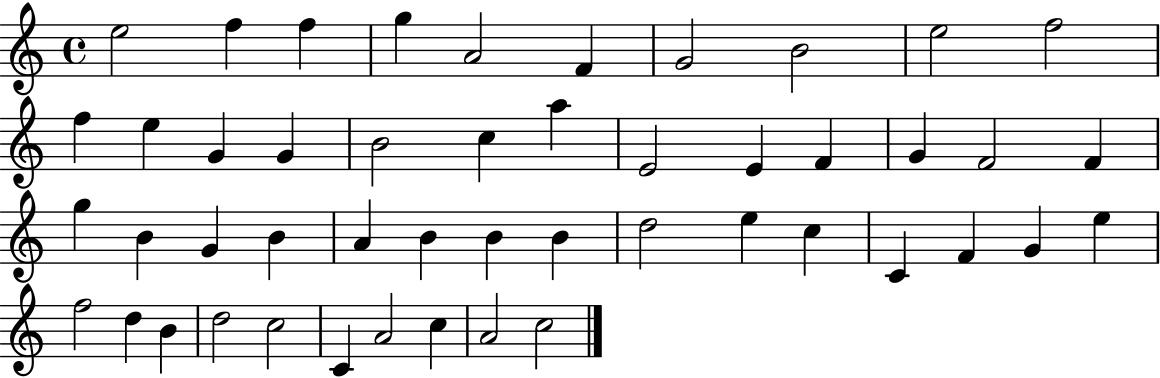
E5/h F5/q F5/q G5/q A4/h F4/q G4/h B4/h E5/h F5/h F5/q E5/q G4/q G4/q B4/h C5/q A5/q E4/h E4/q F4/q G4/q F4/h F4/q G5/q B4/q G4/q B4/q A4/q B4/q B4/q B4/q D5/h E5/q C5/q C4/q F4/q G4/q E5/q F5/h D5/q B4/q D5/h C5/h C4/q A4/h C5/q A4/h C5/h